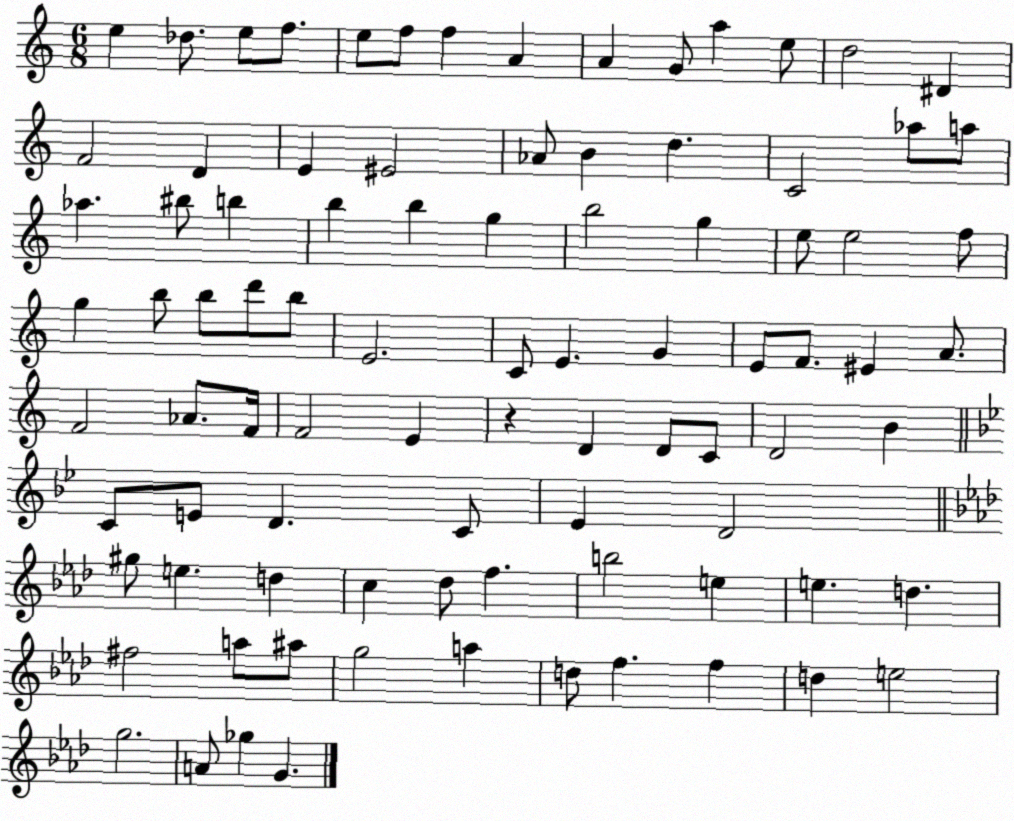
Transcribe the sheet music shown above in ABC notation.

X:1
T:
M:6/8
L:1/8
K:C
e2 _d3/2 e f3/2 | e f f2 A2 | A2 G a2 e | d4 ^D2 |
F4 D2 | E2 ^E4 | _A B2 d3 | C4 _a =a |
_a3 ^b =b2 | b2 b2 g2 | b4 g2 | e e4 f |
g2 b b d' b | E6 | C E3 G2 | E F3/2 ^E2 A3/2 |
F4 _A3/2 F/2 | F4 E2 | z2 D2 D C | D4 B2 ||
K:Gm
C =E D3 C | E2 D4 ||
K:Ab
^g =e3 =d2 | c2 d f3 | =b4 =e2 | =e3 =d3 |
^f4 =a ^a | g4 =a2 | =d f3 f2 | =d2 =e4 |
g6 | =A _g2 =G3 |]